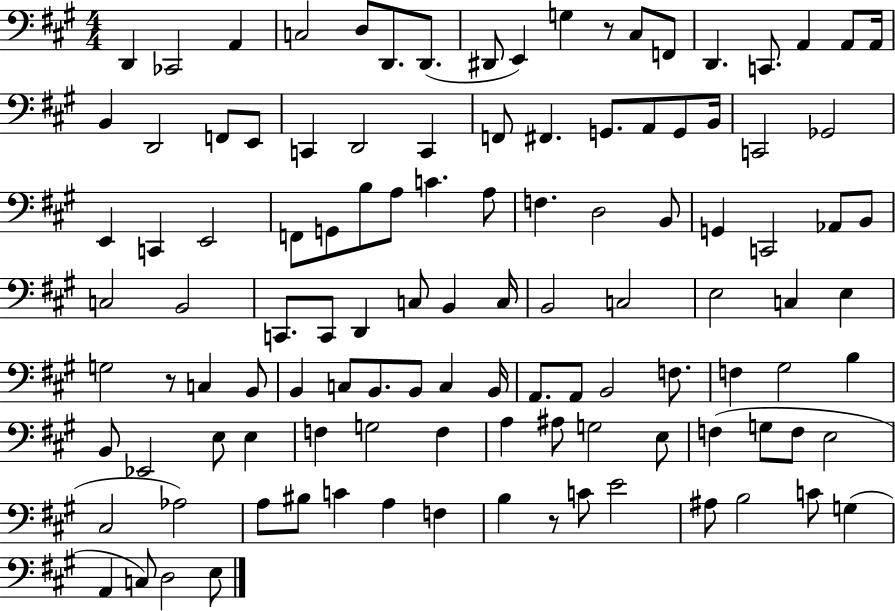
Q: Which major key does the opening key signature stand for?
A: A major